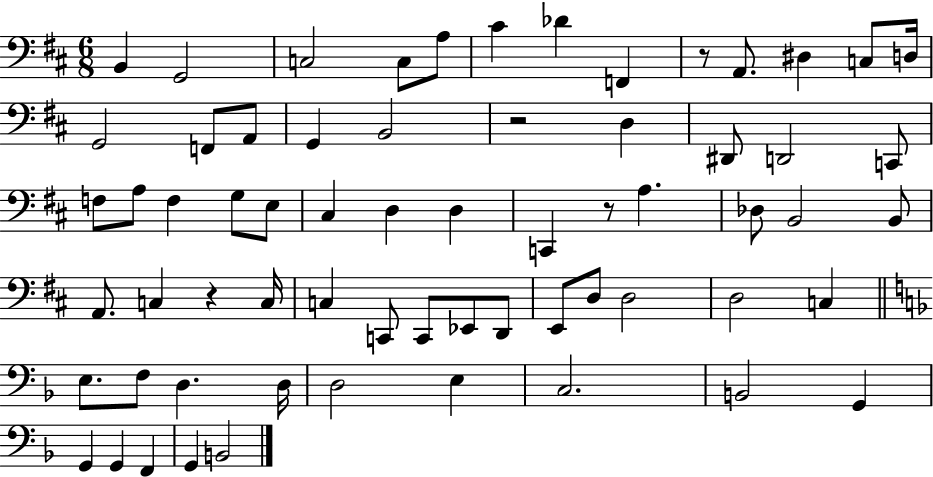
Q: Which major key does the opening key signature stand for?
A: D major